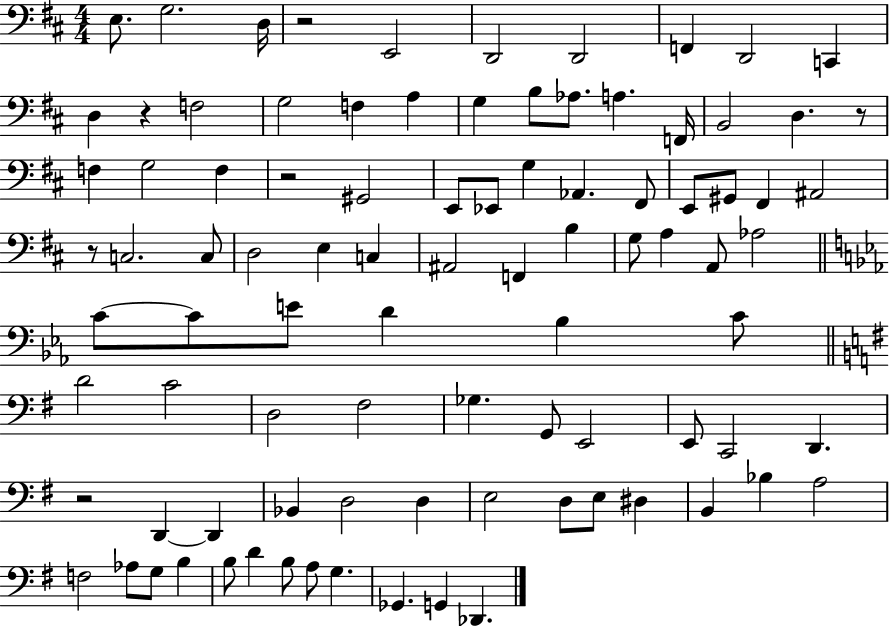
E3/e. G3/h. D3/s R/h E2/h D2/h D2/h F2/q D2/h C2/q D3/q R/q F3/h G3/h F3/q A3/q G3/q B3/e Ab3/e. A3/q. F2/s B2/h D3/q. R/e F3/q G3/h F3/q R/h G#2/h E2/e Eb2/e G3/q Ab2/q. F#2/e E2/e G#2/e F#2/q A#2/h R/e C3/h. C3/e D3/h E3/q C3/q A#2/h F2/q B3/q G3/e A3/q A2/e Ab3/h C4/e C4/e E4/e D4/q Bb3/q C4/e D4/h C4/h D3/h F#3/h Gb3/q. G2/e E2/h E2/e C2/h D2/q. R/h D2/q D2/q Bb2/q D3/h D3/q E3/h D3/e E3/e D#3/q B2/q Bb3/q A3/h F3/h Ab3/e G3/e B3/q B3/e D4/q B3/e A3/e G3/q. Gb2/q. G2/q Db2/q.